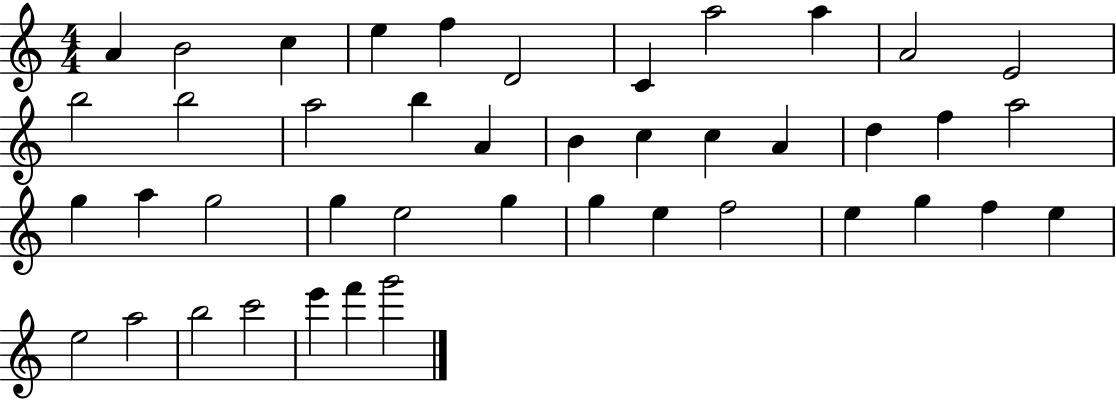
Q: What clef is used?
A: treble